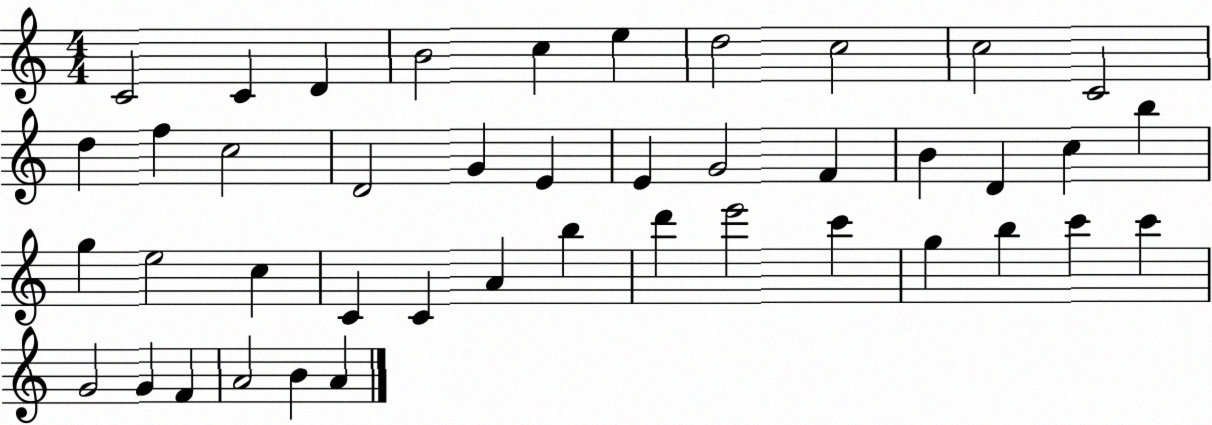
X:1
T:
M:4/4
L:1/8
K:C
C4 C2 D2 | B4 c2 e2 | d4 c4 | c4 C4 |
d2 f2 c4 | D4 G2 E2 | E2 G4 F2 | B2 D2 c2 b2 |
g2 e4 c2 | C2 C2 A2 b2 | d'2 e'4 c'2 | g2 b2 c'2 c'2 |
G4 G2 F2 | A4 B2 A2 |]